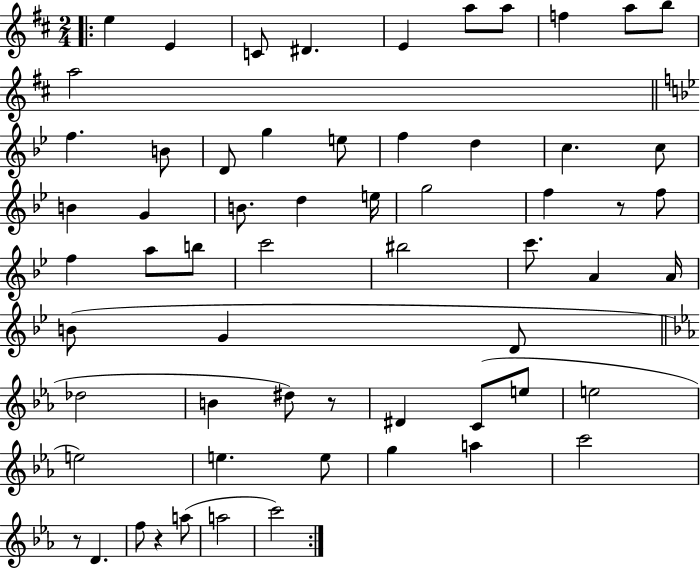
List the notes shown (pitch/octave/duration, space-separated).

E5/q E4/q C4/e D#4/q. E4/q A5/e A5/e F5/q A5/e B5/e A5/h F5/q. B4/e D4/e G5/q E5/e F5/q D5/q C5/q. C5/e B4/q G4/q B4/e. D5/q E5/s G5/h F5/q R/e F5/e F5/q A5/e B5/e C6/h B#5/h C6/e. A4/q A4/s B4/e G4/q D4/e Db5/h B4/q D#5/e R/e D#4/q C4/e E5/e E5/h E5/h E5/q. E5/e G5/q A5/q C6/h R/e D4/q. F5/e R/q A5/e A5/h C6/h